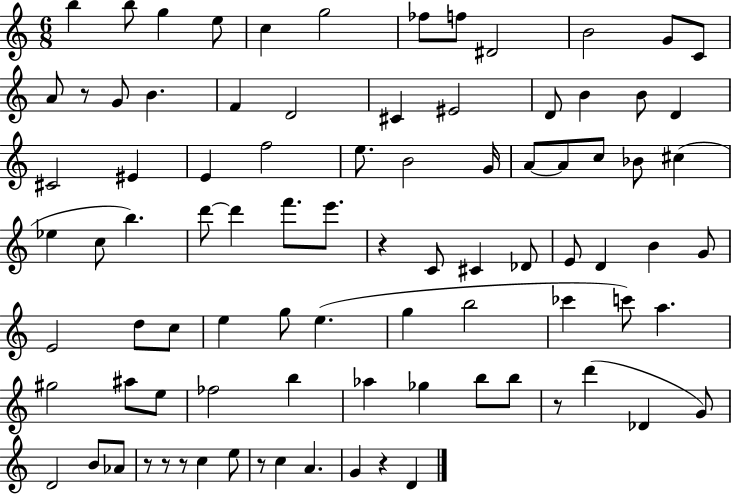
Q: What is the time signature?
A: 6/8